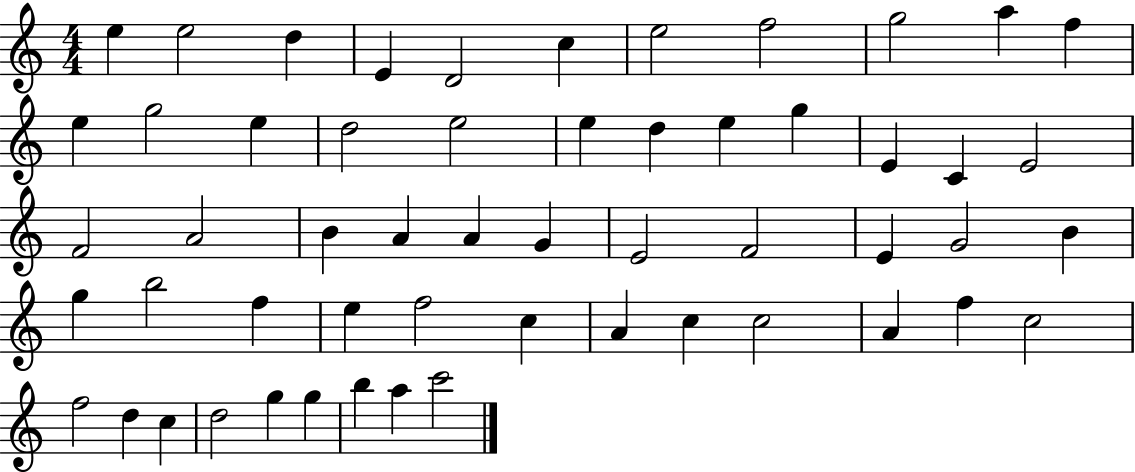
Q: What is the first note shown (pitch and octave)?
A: E5